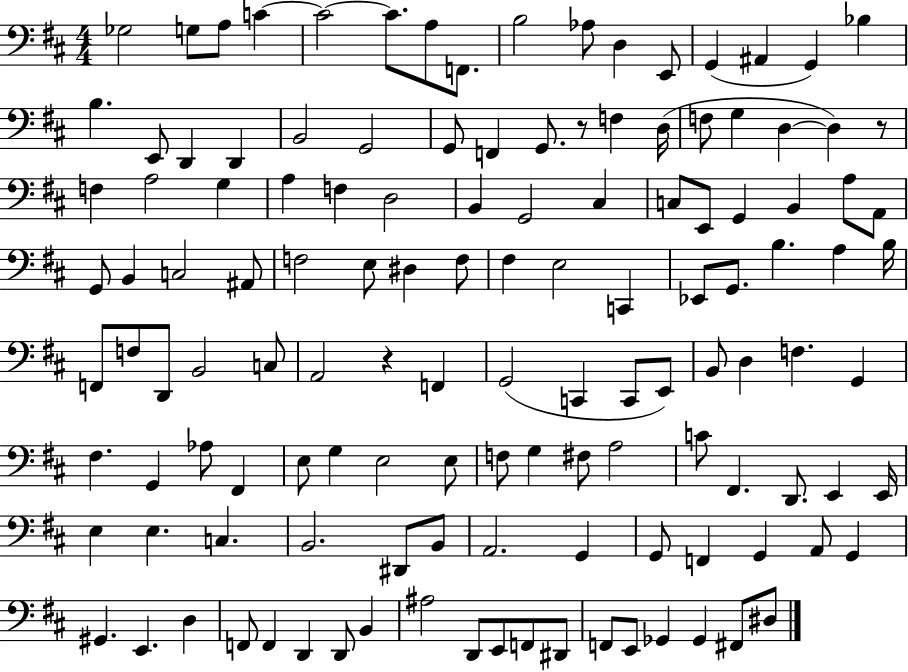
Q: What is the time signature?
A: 4/4